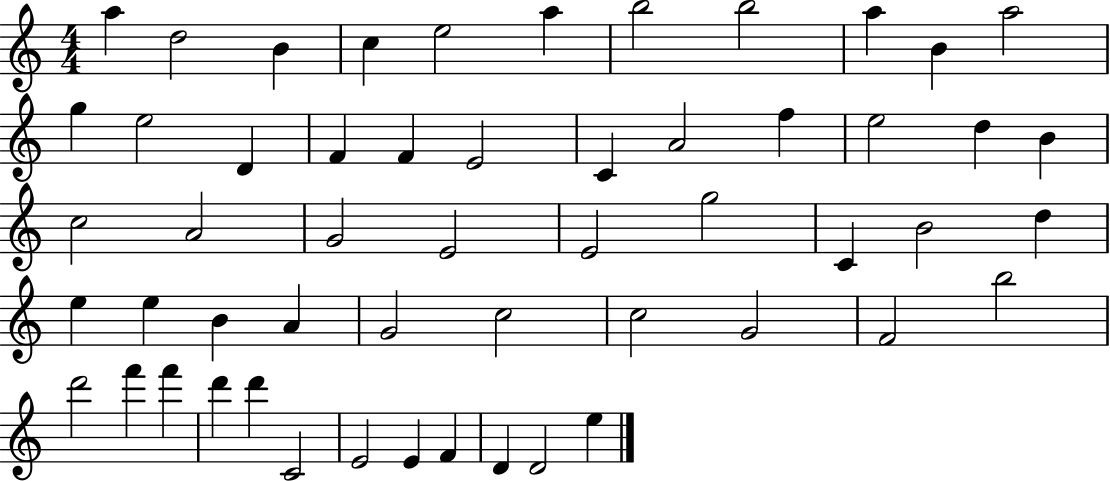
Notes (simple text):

A5/q D5/h B4/q C5/q E5/h A5/q B5/h B5/h A5/q B4/q A5/h G5/q E5/h D4/q F4/q F4/q E4/h C4/q A4/h F5/q E5/h D5/q B4/q C5/h A4/h G4/h E4/h E4/h G5/h C4/q B4/h D5/q E5/q E5/q B4/q A4/q G4/h C5/h C5/h G4/h F4/h B5/h D6/h F6/q F6/q D6/q D6/q C4/h E4/h E4/q F4/q D4/q D4/h E5/q